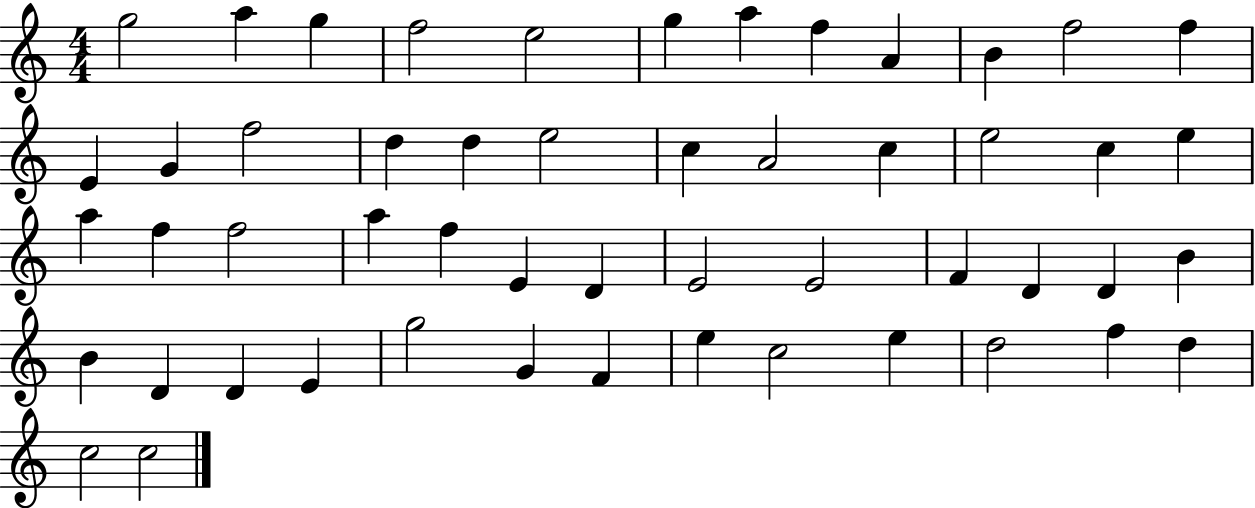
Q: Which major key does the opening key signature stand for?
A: C major